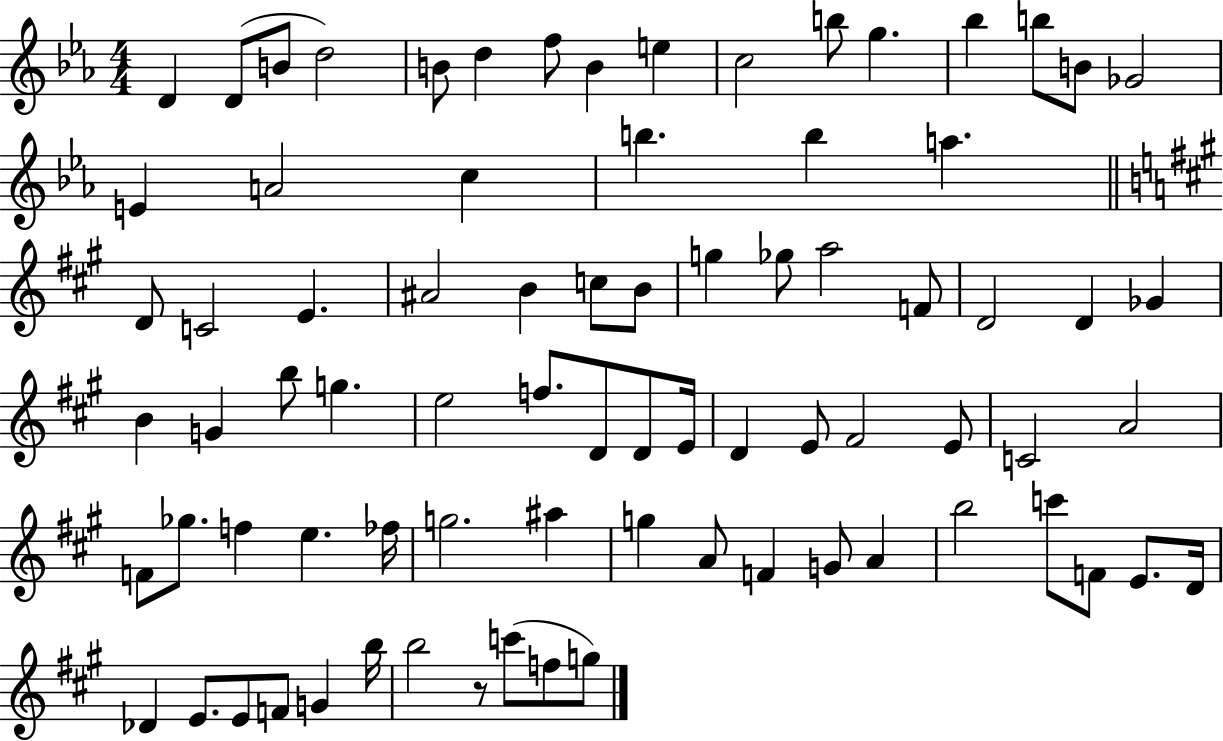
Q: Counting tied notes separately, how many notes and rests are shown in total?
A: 79